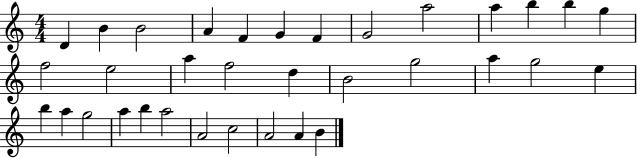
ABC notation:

X:1
T:
M:4/4
L:1/8
K:C
D2 B2 B4 | A2 F2 G2 F2 | G4 a4 | a2 b2 b2 g2 |
f4 e4 | a2 f4 d2 | B4 g4 | a2 g4 e2 |
b2 a2 g4 | a2 b2 a4 | A4 c4 | A4 A2 B2 |]